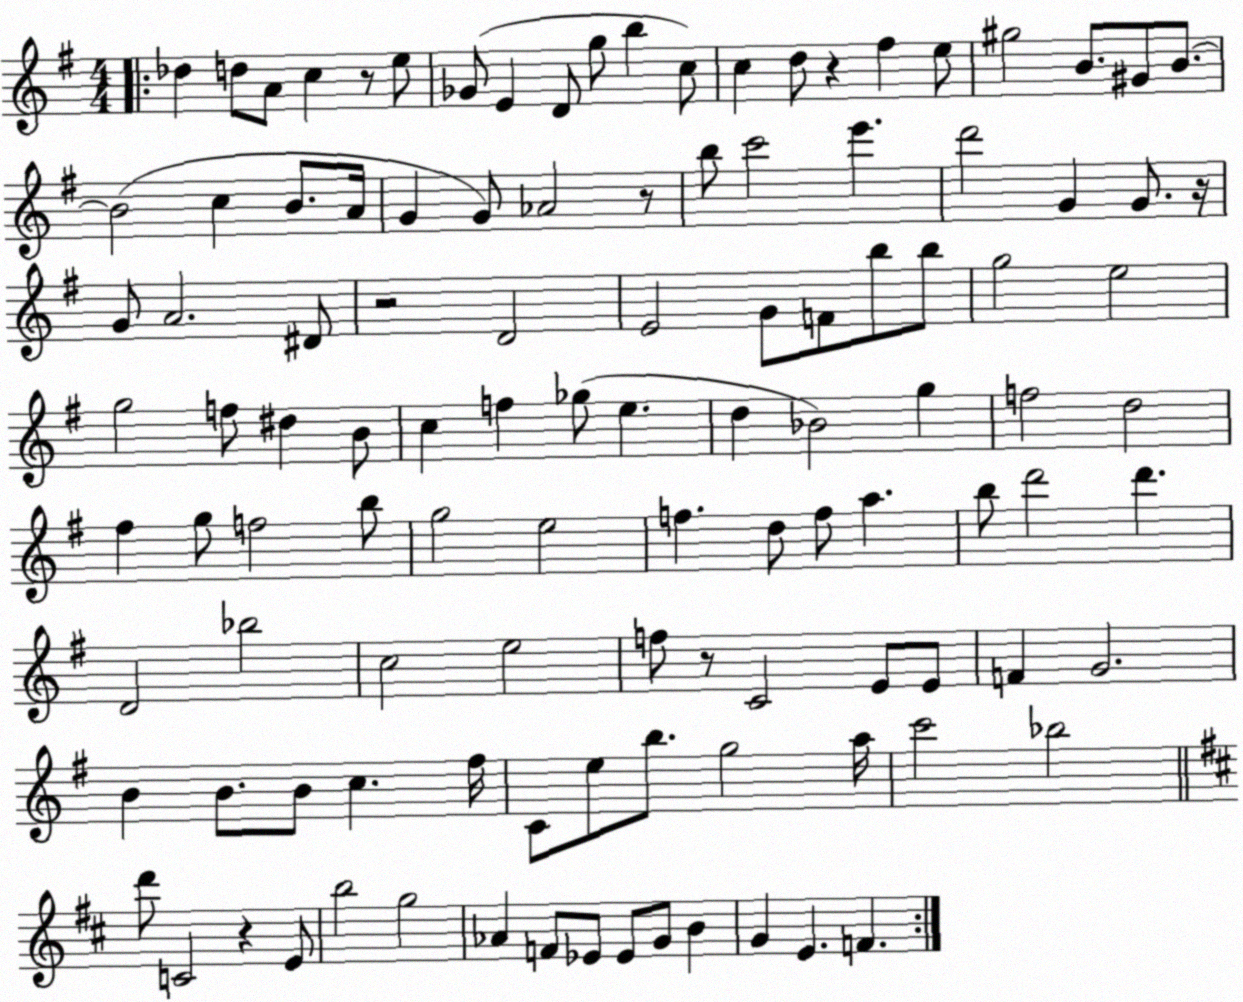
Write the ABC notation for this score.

X:1
T:
M:4/4
L:1/8
K:G
|: _d2 =d A c2 z e | (_G E2 D =g b2 c) | c2 d z2 f2 e | ^g4 B3/2 ^G B3/2- |
(B4 c2 B3/2 A/2 | G2 G) _A4 z | b c'4 e'3 | d'4 G2 G3/2 z/2 |
G A6 ^D | z4 D4 | E4 G =F b b | g4 e4 |
g4 =f ^d2 B | c2 =f2 (_g e3 | d2 _B4) g2 | =f4 d4 |
f2 g =f4 b | g4 e4 | =f3 d =f a3 | b d'4 d'3 |
D4 _b4 | c4 e4 | =f z C4 E E | =F2 G6 |
B2 B3/2 B c3 f/2 | C e b3/2 g4 a/2 | c'4 _b4 ||
K:Bm
d' =C4 z2 E | b4 g4 | _A2 =F _E _E G B2 | G2 E3 =F3 :|